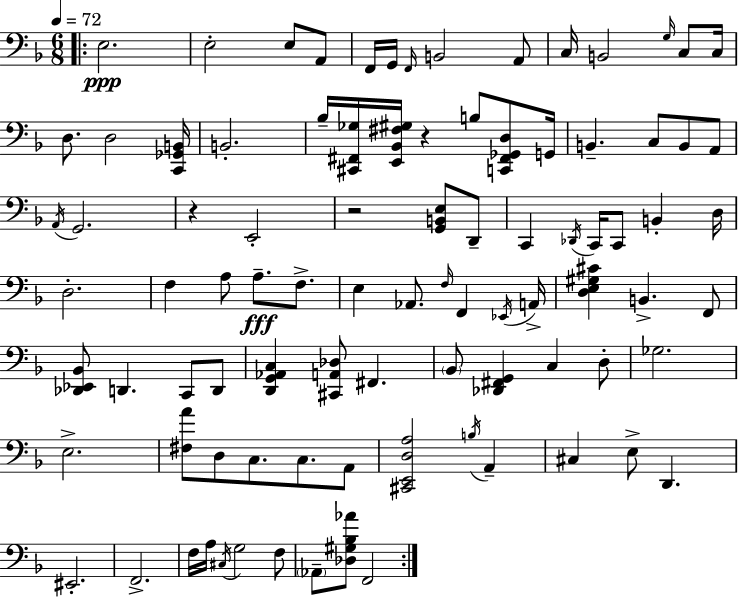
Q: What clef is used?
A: bass